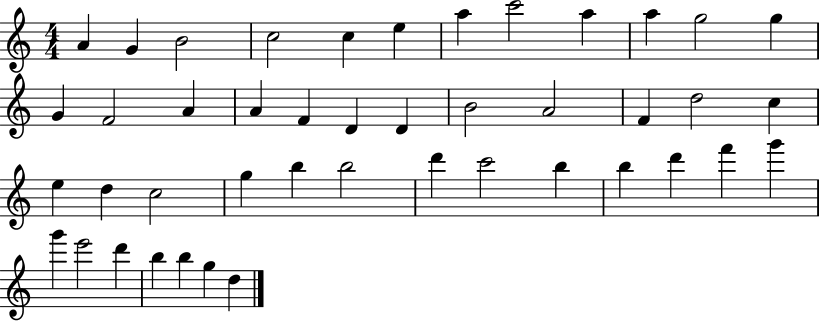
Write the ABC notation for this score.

X:1
T:
M:4/4
L:1/8
K:C
A2 G2 B4 | c4 c2 e2 | a2 c'4 a2 | a2 g4 g2 |
G2 F4 A2 | A2 F2 D2 D2 | B4 A4 | F2 d4 c2 |
e2 d2 c4 | g2 b2 b4 | d'2 c'4 b2 | b2 d'2 f'2 g'2 |
g'2 e'4 d'2 | b2 b2 g2 d2 |]